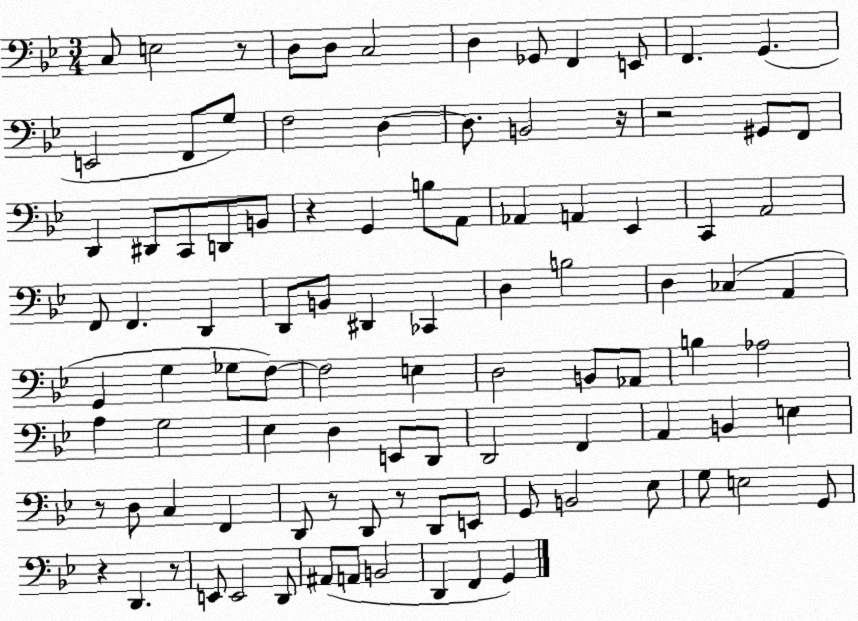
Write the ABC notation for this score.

X:1
T:
M:3/4
L:1/8
K:Bb clef=bass
C, =E,4 z | D, D, C,4 | D,2 _G,, F,,2 =E,, | F,,3 (G,,3 |
=E,,4 F,, G,) | F,4 D,2- | D,3/2 =B,,4 z/2 | z4 ^G,, F,, |
D,,2 ^D,, C,, =D,, =B,, | z2 G,,2 =B, A,, | _A,,2 =A,,2 E,,2 | C,,2 A,,4 |
F,, F,,3 D,,2 | D,, =B,, ^D,,2 _C,,2 | D,2 =B,4 | D,2 (_C,2 A,,2 |
G,,2 G,2 _G, F,-) | F,4 =E,2 | D,4 =B,, _A,, | =B,2 _A,4 |
A,2 G,4 | E,2 D,2 =E,, D,, | D,,4 F,,2 | A,,2 =B,,2 =E,2 |
z D, C,2 F,,2 | D,, z D,, z D,, =E,, | G,, =B,,4 E, | G, =E,4 G,, |
z2 D,,3 z | =E,, =E,,4 D,, | (^A,, =A,, =B,,4 | D,,2 F,,2 G,,2) |]